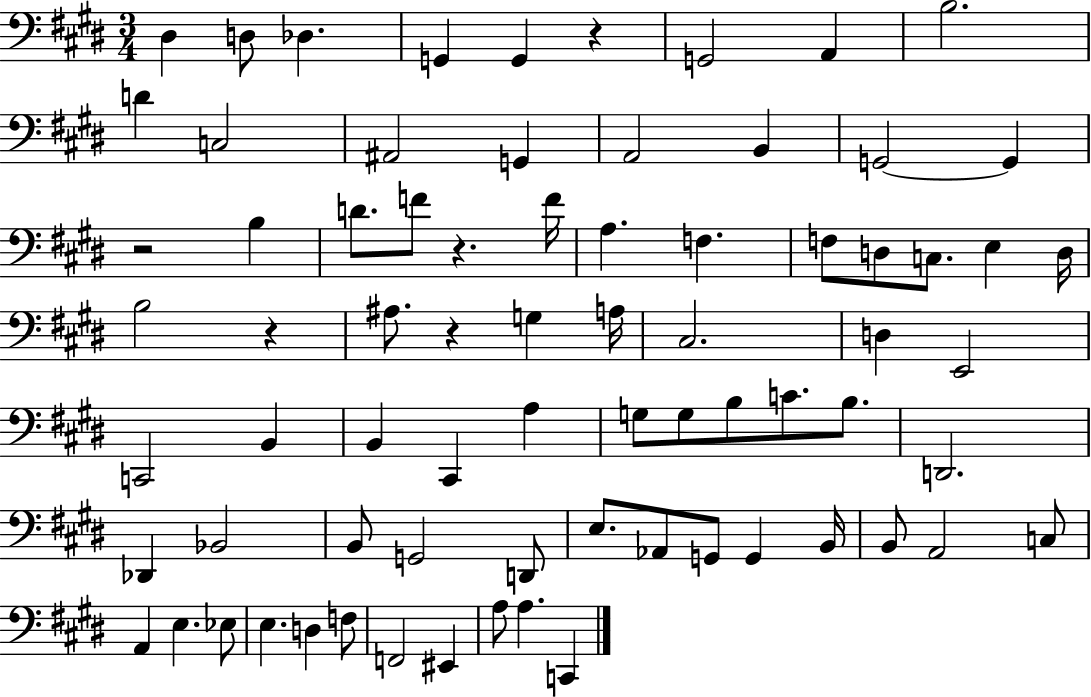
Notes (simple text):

D#3/q D3/e Db3/q. G2/q G2/q R/q G2/h A2/q B3/h. D4/q C3/h A#2/h G2/q A2/h B2/q G2/h G2/q R/h B3/q D4/e. F4/e R/q. F4/s A3/q. F3/q. F3/e D3/e C3/e. E3/q D3/s B3/h R/q A#3/e. R/q G3/q A3/s C#3/h. D3/q E2/h C2/h B2/q B2/q C#2/q A3/q G3/e G3/e B3/e C4/e. B3/e. D2/h. Db2/q Bb2/h B2/e G2/h D2/e E3/e. Ab2/e G2/e G2/q B2/s B2/e A2/h C3/e A2/q E3/q. Eb3/e E3/q. D3/q F3/e F2/h E#2/q A3/e A3/q. C2/q